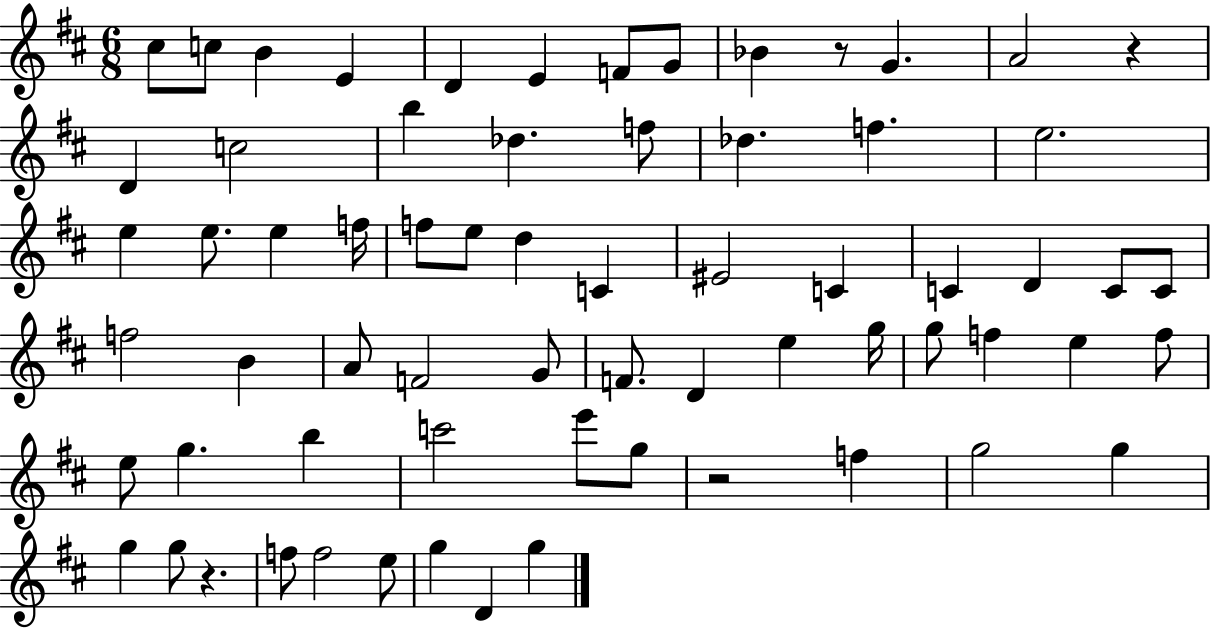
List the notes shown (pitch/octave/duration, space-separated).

C#5/e C5/e B4/q E4/q D4/q E4/q F4/e G4/e Bb4/q R/e G4/q. A4/h R/q D4/q C5/h B5/q Db5/q. F5/e Db5/q. F5/q. E5/h. E5/q E5/e. E5/q F5/s F5/e E5/e D5/q C4/q E#4/h C4/q C4/q D4/q C4/e C4/e F5/h B4/q A4/e F4/h G4/e F4/e. D4/q E5/q G5/s G5/e F5/q E5/q F5/e E5/e G5/q. B5/q C6/h E6/e G5/e R/h F5/q G5/h G5/q G5/q G5/e R/q. F5/e F5/h E5/e G5/q D4/q G5/q